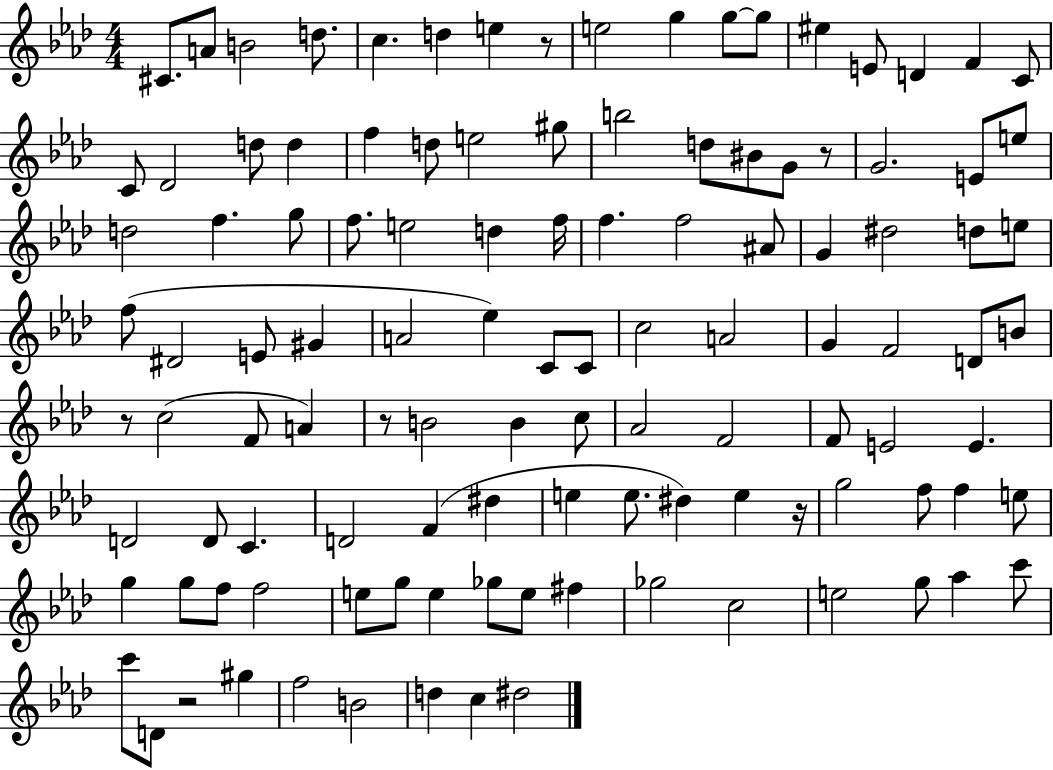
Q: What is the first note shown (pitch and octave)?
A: C#4